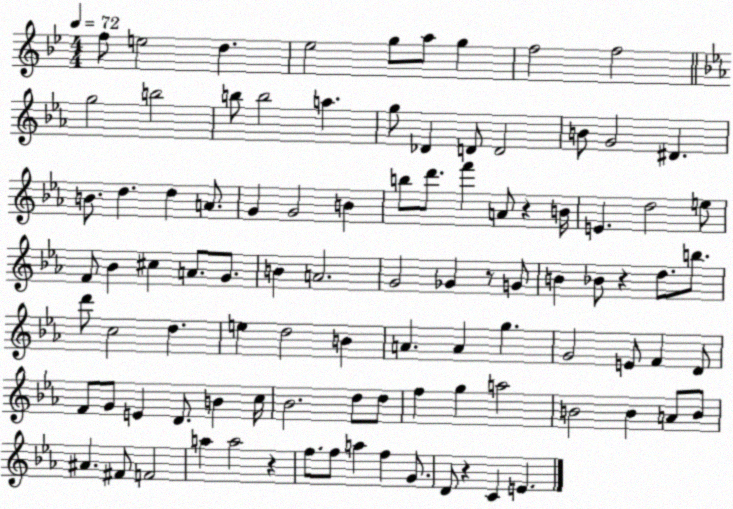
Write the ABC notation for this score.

X:1
T:
M:4/4
L:1/8
Q:1/4=72
K:Bb
f =e4 d3 | e4 g a g2 | f4 f4 ||
K:Eb
g4 =b4 | =b =b4 =a3 | g _D2 =D =D4 | =B G4 ^D3 |
=B3/2 d3 d2 =A3/2 | G2 G4 =B2 | =b d'3/2 f'2 =A z2 =B/2 | =E3 d4 =e |
F B2 ^c2 =A3/2 G3/2 | =B2 =A6 | G4 _G2 z =G | =B2 _B z2 d3/2 =b3/2 |
d' c4 d3 | =e2 d4 =B2 | =A3 =A2 g3 | G4 =E F2 D |
F G =E2 D3/2 =B2 c/2 | B6 d d | f2 g2 =a4 | =B4 =B2 =A =B |
^A3 ^F =F4 | =a2 =a4 z2 | f3/2 f =a2 f2 G3/2 | D z2 C2 =E3 |]